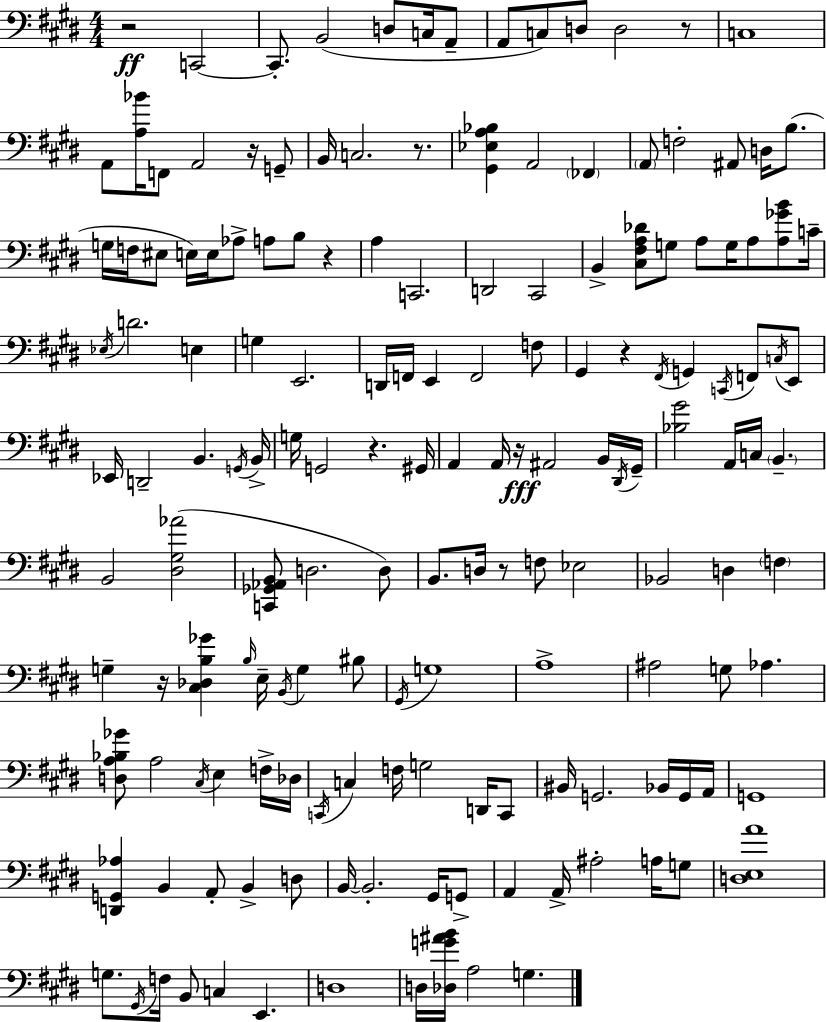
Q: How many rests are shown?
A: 10